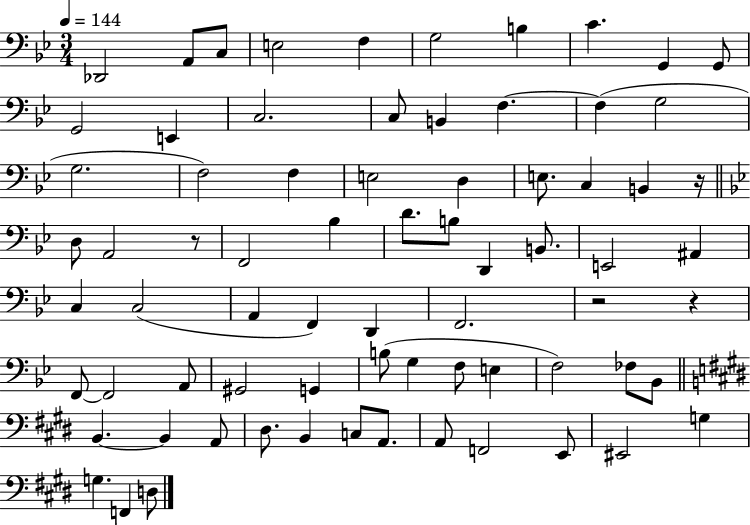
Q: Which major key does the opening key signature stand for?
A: Bb major